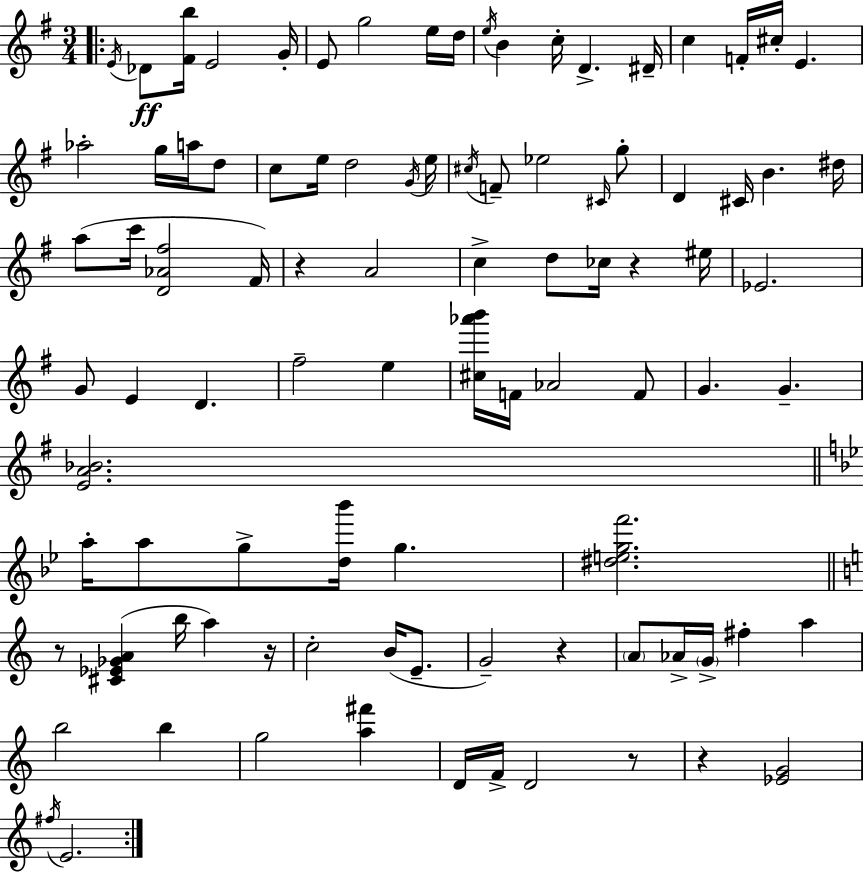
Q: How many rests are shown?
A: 7